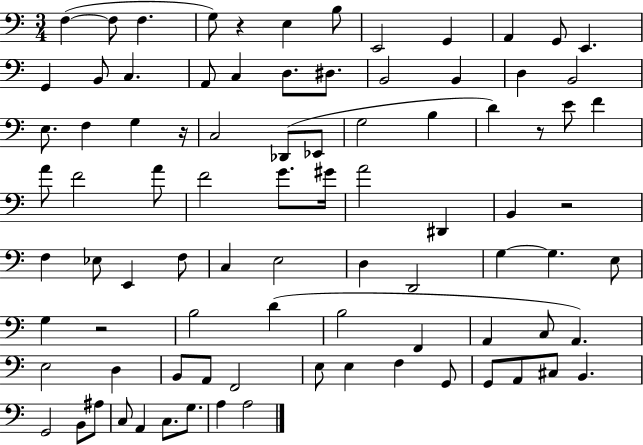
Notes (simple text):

F3/q F3/e F3/q. G3/e R/q E3/q B3/e E2/h G2/q A2/q G2/e E2/q. G2/q B2/e C3/q. A2/e C3/q D3/e. D#3/e. B2/h B2/q D3/q B2/h E3/e. F3/q G3/q R/s C3/h Db2/e Eb2/e G3/h B3/q D4/q R/e E4/e F4/q A4/e F4/h A4/e F4/h G4/e. G#4/s A4/h D#2/q B2/q R/h F3/q Eb3/e E2/q F3/e C3/q E3/h D3/q D2/h G3/q G3/q. E3/e G3/q R/h B3/h D4/q B3/h F2/q A2/q C3/e A2/q. E3/h D3/q B2/e A2/e F2/h E3/e E3/q F3/q G2/e G2/e A2/e C#3/e B2/q. G2/h B2/e A#3/e C3/e A2/q C3/e. G3/e. A3/q A3/h